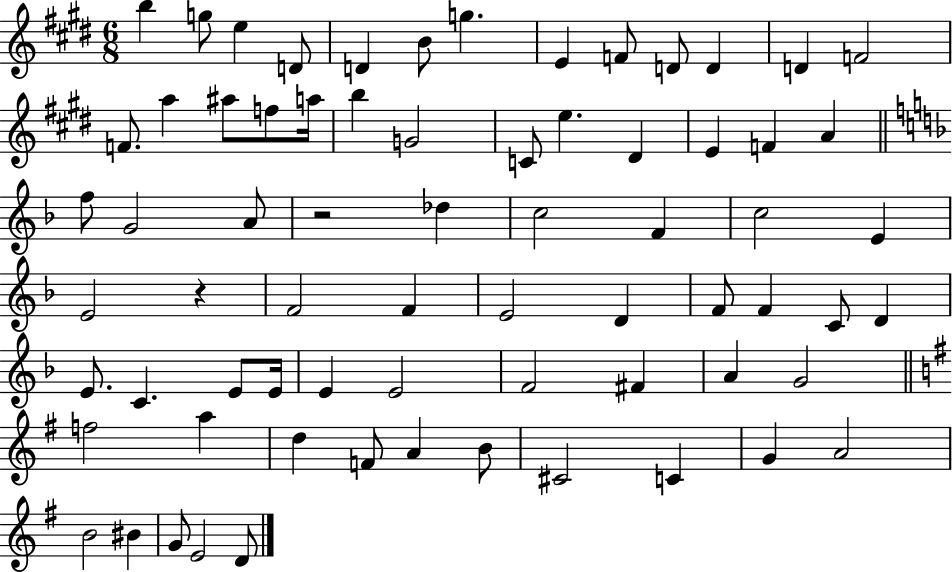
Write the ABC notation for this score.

X:1
T:
M:6/8
L:1/8
K:E
b2 =g e2 =D | =D2 B =g3 | E2 =F =D =D2 | =D2 =F4 |
=F3/2 a2 ^a =f =a/2 | b2 =G4 | =C e3 D2 | E2 =F2 A2 ||
K:F
f G4 A | z4 _d2 | c4 F2 | c4 E2 |
E4 z2 | F4 F2 | E4 D2 | F F2 C D2 |
E3/2 C3 E E/2 | E2 E4 | F4 ^F2 | A2 G4 ||
K:G
=f4 a2 | d2 =F A2 B | ^C4 =C2 | G2 A4 |
B4 ^B2 | G E4 D |]